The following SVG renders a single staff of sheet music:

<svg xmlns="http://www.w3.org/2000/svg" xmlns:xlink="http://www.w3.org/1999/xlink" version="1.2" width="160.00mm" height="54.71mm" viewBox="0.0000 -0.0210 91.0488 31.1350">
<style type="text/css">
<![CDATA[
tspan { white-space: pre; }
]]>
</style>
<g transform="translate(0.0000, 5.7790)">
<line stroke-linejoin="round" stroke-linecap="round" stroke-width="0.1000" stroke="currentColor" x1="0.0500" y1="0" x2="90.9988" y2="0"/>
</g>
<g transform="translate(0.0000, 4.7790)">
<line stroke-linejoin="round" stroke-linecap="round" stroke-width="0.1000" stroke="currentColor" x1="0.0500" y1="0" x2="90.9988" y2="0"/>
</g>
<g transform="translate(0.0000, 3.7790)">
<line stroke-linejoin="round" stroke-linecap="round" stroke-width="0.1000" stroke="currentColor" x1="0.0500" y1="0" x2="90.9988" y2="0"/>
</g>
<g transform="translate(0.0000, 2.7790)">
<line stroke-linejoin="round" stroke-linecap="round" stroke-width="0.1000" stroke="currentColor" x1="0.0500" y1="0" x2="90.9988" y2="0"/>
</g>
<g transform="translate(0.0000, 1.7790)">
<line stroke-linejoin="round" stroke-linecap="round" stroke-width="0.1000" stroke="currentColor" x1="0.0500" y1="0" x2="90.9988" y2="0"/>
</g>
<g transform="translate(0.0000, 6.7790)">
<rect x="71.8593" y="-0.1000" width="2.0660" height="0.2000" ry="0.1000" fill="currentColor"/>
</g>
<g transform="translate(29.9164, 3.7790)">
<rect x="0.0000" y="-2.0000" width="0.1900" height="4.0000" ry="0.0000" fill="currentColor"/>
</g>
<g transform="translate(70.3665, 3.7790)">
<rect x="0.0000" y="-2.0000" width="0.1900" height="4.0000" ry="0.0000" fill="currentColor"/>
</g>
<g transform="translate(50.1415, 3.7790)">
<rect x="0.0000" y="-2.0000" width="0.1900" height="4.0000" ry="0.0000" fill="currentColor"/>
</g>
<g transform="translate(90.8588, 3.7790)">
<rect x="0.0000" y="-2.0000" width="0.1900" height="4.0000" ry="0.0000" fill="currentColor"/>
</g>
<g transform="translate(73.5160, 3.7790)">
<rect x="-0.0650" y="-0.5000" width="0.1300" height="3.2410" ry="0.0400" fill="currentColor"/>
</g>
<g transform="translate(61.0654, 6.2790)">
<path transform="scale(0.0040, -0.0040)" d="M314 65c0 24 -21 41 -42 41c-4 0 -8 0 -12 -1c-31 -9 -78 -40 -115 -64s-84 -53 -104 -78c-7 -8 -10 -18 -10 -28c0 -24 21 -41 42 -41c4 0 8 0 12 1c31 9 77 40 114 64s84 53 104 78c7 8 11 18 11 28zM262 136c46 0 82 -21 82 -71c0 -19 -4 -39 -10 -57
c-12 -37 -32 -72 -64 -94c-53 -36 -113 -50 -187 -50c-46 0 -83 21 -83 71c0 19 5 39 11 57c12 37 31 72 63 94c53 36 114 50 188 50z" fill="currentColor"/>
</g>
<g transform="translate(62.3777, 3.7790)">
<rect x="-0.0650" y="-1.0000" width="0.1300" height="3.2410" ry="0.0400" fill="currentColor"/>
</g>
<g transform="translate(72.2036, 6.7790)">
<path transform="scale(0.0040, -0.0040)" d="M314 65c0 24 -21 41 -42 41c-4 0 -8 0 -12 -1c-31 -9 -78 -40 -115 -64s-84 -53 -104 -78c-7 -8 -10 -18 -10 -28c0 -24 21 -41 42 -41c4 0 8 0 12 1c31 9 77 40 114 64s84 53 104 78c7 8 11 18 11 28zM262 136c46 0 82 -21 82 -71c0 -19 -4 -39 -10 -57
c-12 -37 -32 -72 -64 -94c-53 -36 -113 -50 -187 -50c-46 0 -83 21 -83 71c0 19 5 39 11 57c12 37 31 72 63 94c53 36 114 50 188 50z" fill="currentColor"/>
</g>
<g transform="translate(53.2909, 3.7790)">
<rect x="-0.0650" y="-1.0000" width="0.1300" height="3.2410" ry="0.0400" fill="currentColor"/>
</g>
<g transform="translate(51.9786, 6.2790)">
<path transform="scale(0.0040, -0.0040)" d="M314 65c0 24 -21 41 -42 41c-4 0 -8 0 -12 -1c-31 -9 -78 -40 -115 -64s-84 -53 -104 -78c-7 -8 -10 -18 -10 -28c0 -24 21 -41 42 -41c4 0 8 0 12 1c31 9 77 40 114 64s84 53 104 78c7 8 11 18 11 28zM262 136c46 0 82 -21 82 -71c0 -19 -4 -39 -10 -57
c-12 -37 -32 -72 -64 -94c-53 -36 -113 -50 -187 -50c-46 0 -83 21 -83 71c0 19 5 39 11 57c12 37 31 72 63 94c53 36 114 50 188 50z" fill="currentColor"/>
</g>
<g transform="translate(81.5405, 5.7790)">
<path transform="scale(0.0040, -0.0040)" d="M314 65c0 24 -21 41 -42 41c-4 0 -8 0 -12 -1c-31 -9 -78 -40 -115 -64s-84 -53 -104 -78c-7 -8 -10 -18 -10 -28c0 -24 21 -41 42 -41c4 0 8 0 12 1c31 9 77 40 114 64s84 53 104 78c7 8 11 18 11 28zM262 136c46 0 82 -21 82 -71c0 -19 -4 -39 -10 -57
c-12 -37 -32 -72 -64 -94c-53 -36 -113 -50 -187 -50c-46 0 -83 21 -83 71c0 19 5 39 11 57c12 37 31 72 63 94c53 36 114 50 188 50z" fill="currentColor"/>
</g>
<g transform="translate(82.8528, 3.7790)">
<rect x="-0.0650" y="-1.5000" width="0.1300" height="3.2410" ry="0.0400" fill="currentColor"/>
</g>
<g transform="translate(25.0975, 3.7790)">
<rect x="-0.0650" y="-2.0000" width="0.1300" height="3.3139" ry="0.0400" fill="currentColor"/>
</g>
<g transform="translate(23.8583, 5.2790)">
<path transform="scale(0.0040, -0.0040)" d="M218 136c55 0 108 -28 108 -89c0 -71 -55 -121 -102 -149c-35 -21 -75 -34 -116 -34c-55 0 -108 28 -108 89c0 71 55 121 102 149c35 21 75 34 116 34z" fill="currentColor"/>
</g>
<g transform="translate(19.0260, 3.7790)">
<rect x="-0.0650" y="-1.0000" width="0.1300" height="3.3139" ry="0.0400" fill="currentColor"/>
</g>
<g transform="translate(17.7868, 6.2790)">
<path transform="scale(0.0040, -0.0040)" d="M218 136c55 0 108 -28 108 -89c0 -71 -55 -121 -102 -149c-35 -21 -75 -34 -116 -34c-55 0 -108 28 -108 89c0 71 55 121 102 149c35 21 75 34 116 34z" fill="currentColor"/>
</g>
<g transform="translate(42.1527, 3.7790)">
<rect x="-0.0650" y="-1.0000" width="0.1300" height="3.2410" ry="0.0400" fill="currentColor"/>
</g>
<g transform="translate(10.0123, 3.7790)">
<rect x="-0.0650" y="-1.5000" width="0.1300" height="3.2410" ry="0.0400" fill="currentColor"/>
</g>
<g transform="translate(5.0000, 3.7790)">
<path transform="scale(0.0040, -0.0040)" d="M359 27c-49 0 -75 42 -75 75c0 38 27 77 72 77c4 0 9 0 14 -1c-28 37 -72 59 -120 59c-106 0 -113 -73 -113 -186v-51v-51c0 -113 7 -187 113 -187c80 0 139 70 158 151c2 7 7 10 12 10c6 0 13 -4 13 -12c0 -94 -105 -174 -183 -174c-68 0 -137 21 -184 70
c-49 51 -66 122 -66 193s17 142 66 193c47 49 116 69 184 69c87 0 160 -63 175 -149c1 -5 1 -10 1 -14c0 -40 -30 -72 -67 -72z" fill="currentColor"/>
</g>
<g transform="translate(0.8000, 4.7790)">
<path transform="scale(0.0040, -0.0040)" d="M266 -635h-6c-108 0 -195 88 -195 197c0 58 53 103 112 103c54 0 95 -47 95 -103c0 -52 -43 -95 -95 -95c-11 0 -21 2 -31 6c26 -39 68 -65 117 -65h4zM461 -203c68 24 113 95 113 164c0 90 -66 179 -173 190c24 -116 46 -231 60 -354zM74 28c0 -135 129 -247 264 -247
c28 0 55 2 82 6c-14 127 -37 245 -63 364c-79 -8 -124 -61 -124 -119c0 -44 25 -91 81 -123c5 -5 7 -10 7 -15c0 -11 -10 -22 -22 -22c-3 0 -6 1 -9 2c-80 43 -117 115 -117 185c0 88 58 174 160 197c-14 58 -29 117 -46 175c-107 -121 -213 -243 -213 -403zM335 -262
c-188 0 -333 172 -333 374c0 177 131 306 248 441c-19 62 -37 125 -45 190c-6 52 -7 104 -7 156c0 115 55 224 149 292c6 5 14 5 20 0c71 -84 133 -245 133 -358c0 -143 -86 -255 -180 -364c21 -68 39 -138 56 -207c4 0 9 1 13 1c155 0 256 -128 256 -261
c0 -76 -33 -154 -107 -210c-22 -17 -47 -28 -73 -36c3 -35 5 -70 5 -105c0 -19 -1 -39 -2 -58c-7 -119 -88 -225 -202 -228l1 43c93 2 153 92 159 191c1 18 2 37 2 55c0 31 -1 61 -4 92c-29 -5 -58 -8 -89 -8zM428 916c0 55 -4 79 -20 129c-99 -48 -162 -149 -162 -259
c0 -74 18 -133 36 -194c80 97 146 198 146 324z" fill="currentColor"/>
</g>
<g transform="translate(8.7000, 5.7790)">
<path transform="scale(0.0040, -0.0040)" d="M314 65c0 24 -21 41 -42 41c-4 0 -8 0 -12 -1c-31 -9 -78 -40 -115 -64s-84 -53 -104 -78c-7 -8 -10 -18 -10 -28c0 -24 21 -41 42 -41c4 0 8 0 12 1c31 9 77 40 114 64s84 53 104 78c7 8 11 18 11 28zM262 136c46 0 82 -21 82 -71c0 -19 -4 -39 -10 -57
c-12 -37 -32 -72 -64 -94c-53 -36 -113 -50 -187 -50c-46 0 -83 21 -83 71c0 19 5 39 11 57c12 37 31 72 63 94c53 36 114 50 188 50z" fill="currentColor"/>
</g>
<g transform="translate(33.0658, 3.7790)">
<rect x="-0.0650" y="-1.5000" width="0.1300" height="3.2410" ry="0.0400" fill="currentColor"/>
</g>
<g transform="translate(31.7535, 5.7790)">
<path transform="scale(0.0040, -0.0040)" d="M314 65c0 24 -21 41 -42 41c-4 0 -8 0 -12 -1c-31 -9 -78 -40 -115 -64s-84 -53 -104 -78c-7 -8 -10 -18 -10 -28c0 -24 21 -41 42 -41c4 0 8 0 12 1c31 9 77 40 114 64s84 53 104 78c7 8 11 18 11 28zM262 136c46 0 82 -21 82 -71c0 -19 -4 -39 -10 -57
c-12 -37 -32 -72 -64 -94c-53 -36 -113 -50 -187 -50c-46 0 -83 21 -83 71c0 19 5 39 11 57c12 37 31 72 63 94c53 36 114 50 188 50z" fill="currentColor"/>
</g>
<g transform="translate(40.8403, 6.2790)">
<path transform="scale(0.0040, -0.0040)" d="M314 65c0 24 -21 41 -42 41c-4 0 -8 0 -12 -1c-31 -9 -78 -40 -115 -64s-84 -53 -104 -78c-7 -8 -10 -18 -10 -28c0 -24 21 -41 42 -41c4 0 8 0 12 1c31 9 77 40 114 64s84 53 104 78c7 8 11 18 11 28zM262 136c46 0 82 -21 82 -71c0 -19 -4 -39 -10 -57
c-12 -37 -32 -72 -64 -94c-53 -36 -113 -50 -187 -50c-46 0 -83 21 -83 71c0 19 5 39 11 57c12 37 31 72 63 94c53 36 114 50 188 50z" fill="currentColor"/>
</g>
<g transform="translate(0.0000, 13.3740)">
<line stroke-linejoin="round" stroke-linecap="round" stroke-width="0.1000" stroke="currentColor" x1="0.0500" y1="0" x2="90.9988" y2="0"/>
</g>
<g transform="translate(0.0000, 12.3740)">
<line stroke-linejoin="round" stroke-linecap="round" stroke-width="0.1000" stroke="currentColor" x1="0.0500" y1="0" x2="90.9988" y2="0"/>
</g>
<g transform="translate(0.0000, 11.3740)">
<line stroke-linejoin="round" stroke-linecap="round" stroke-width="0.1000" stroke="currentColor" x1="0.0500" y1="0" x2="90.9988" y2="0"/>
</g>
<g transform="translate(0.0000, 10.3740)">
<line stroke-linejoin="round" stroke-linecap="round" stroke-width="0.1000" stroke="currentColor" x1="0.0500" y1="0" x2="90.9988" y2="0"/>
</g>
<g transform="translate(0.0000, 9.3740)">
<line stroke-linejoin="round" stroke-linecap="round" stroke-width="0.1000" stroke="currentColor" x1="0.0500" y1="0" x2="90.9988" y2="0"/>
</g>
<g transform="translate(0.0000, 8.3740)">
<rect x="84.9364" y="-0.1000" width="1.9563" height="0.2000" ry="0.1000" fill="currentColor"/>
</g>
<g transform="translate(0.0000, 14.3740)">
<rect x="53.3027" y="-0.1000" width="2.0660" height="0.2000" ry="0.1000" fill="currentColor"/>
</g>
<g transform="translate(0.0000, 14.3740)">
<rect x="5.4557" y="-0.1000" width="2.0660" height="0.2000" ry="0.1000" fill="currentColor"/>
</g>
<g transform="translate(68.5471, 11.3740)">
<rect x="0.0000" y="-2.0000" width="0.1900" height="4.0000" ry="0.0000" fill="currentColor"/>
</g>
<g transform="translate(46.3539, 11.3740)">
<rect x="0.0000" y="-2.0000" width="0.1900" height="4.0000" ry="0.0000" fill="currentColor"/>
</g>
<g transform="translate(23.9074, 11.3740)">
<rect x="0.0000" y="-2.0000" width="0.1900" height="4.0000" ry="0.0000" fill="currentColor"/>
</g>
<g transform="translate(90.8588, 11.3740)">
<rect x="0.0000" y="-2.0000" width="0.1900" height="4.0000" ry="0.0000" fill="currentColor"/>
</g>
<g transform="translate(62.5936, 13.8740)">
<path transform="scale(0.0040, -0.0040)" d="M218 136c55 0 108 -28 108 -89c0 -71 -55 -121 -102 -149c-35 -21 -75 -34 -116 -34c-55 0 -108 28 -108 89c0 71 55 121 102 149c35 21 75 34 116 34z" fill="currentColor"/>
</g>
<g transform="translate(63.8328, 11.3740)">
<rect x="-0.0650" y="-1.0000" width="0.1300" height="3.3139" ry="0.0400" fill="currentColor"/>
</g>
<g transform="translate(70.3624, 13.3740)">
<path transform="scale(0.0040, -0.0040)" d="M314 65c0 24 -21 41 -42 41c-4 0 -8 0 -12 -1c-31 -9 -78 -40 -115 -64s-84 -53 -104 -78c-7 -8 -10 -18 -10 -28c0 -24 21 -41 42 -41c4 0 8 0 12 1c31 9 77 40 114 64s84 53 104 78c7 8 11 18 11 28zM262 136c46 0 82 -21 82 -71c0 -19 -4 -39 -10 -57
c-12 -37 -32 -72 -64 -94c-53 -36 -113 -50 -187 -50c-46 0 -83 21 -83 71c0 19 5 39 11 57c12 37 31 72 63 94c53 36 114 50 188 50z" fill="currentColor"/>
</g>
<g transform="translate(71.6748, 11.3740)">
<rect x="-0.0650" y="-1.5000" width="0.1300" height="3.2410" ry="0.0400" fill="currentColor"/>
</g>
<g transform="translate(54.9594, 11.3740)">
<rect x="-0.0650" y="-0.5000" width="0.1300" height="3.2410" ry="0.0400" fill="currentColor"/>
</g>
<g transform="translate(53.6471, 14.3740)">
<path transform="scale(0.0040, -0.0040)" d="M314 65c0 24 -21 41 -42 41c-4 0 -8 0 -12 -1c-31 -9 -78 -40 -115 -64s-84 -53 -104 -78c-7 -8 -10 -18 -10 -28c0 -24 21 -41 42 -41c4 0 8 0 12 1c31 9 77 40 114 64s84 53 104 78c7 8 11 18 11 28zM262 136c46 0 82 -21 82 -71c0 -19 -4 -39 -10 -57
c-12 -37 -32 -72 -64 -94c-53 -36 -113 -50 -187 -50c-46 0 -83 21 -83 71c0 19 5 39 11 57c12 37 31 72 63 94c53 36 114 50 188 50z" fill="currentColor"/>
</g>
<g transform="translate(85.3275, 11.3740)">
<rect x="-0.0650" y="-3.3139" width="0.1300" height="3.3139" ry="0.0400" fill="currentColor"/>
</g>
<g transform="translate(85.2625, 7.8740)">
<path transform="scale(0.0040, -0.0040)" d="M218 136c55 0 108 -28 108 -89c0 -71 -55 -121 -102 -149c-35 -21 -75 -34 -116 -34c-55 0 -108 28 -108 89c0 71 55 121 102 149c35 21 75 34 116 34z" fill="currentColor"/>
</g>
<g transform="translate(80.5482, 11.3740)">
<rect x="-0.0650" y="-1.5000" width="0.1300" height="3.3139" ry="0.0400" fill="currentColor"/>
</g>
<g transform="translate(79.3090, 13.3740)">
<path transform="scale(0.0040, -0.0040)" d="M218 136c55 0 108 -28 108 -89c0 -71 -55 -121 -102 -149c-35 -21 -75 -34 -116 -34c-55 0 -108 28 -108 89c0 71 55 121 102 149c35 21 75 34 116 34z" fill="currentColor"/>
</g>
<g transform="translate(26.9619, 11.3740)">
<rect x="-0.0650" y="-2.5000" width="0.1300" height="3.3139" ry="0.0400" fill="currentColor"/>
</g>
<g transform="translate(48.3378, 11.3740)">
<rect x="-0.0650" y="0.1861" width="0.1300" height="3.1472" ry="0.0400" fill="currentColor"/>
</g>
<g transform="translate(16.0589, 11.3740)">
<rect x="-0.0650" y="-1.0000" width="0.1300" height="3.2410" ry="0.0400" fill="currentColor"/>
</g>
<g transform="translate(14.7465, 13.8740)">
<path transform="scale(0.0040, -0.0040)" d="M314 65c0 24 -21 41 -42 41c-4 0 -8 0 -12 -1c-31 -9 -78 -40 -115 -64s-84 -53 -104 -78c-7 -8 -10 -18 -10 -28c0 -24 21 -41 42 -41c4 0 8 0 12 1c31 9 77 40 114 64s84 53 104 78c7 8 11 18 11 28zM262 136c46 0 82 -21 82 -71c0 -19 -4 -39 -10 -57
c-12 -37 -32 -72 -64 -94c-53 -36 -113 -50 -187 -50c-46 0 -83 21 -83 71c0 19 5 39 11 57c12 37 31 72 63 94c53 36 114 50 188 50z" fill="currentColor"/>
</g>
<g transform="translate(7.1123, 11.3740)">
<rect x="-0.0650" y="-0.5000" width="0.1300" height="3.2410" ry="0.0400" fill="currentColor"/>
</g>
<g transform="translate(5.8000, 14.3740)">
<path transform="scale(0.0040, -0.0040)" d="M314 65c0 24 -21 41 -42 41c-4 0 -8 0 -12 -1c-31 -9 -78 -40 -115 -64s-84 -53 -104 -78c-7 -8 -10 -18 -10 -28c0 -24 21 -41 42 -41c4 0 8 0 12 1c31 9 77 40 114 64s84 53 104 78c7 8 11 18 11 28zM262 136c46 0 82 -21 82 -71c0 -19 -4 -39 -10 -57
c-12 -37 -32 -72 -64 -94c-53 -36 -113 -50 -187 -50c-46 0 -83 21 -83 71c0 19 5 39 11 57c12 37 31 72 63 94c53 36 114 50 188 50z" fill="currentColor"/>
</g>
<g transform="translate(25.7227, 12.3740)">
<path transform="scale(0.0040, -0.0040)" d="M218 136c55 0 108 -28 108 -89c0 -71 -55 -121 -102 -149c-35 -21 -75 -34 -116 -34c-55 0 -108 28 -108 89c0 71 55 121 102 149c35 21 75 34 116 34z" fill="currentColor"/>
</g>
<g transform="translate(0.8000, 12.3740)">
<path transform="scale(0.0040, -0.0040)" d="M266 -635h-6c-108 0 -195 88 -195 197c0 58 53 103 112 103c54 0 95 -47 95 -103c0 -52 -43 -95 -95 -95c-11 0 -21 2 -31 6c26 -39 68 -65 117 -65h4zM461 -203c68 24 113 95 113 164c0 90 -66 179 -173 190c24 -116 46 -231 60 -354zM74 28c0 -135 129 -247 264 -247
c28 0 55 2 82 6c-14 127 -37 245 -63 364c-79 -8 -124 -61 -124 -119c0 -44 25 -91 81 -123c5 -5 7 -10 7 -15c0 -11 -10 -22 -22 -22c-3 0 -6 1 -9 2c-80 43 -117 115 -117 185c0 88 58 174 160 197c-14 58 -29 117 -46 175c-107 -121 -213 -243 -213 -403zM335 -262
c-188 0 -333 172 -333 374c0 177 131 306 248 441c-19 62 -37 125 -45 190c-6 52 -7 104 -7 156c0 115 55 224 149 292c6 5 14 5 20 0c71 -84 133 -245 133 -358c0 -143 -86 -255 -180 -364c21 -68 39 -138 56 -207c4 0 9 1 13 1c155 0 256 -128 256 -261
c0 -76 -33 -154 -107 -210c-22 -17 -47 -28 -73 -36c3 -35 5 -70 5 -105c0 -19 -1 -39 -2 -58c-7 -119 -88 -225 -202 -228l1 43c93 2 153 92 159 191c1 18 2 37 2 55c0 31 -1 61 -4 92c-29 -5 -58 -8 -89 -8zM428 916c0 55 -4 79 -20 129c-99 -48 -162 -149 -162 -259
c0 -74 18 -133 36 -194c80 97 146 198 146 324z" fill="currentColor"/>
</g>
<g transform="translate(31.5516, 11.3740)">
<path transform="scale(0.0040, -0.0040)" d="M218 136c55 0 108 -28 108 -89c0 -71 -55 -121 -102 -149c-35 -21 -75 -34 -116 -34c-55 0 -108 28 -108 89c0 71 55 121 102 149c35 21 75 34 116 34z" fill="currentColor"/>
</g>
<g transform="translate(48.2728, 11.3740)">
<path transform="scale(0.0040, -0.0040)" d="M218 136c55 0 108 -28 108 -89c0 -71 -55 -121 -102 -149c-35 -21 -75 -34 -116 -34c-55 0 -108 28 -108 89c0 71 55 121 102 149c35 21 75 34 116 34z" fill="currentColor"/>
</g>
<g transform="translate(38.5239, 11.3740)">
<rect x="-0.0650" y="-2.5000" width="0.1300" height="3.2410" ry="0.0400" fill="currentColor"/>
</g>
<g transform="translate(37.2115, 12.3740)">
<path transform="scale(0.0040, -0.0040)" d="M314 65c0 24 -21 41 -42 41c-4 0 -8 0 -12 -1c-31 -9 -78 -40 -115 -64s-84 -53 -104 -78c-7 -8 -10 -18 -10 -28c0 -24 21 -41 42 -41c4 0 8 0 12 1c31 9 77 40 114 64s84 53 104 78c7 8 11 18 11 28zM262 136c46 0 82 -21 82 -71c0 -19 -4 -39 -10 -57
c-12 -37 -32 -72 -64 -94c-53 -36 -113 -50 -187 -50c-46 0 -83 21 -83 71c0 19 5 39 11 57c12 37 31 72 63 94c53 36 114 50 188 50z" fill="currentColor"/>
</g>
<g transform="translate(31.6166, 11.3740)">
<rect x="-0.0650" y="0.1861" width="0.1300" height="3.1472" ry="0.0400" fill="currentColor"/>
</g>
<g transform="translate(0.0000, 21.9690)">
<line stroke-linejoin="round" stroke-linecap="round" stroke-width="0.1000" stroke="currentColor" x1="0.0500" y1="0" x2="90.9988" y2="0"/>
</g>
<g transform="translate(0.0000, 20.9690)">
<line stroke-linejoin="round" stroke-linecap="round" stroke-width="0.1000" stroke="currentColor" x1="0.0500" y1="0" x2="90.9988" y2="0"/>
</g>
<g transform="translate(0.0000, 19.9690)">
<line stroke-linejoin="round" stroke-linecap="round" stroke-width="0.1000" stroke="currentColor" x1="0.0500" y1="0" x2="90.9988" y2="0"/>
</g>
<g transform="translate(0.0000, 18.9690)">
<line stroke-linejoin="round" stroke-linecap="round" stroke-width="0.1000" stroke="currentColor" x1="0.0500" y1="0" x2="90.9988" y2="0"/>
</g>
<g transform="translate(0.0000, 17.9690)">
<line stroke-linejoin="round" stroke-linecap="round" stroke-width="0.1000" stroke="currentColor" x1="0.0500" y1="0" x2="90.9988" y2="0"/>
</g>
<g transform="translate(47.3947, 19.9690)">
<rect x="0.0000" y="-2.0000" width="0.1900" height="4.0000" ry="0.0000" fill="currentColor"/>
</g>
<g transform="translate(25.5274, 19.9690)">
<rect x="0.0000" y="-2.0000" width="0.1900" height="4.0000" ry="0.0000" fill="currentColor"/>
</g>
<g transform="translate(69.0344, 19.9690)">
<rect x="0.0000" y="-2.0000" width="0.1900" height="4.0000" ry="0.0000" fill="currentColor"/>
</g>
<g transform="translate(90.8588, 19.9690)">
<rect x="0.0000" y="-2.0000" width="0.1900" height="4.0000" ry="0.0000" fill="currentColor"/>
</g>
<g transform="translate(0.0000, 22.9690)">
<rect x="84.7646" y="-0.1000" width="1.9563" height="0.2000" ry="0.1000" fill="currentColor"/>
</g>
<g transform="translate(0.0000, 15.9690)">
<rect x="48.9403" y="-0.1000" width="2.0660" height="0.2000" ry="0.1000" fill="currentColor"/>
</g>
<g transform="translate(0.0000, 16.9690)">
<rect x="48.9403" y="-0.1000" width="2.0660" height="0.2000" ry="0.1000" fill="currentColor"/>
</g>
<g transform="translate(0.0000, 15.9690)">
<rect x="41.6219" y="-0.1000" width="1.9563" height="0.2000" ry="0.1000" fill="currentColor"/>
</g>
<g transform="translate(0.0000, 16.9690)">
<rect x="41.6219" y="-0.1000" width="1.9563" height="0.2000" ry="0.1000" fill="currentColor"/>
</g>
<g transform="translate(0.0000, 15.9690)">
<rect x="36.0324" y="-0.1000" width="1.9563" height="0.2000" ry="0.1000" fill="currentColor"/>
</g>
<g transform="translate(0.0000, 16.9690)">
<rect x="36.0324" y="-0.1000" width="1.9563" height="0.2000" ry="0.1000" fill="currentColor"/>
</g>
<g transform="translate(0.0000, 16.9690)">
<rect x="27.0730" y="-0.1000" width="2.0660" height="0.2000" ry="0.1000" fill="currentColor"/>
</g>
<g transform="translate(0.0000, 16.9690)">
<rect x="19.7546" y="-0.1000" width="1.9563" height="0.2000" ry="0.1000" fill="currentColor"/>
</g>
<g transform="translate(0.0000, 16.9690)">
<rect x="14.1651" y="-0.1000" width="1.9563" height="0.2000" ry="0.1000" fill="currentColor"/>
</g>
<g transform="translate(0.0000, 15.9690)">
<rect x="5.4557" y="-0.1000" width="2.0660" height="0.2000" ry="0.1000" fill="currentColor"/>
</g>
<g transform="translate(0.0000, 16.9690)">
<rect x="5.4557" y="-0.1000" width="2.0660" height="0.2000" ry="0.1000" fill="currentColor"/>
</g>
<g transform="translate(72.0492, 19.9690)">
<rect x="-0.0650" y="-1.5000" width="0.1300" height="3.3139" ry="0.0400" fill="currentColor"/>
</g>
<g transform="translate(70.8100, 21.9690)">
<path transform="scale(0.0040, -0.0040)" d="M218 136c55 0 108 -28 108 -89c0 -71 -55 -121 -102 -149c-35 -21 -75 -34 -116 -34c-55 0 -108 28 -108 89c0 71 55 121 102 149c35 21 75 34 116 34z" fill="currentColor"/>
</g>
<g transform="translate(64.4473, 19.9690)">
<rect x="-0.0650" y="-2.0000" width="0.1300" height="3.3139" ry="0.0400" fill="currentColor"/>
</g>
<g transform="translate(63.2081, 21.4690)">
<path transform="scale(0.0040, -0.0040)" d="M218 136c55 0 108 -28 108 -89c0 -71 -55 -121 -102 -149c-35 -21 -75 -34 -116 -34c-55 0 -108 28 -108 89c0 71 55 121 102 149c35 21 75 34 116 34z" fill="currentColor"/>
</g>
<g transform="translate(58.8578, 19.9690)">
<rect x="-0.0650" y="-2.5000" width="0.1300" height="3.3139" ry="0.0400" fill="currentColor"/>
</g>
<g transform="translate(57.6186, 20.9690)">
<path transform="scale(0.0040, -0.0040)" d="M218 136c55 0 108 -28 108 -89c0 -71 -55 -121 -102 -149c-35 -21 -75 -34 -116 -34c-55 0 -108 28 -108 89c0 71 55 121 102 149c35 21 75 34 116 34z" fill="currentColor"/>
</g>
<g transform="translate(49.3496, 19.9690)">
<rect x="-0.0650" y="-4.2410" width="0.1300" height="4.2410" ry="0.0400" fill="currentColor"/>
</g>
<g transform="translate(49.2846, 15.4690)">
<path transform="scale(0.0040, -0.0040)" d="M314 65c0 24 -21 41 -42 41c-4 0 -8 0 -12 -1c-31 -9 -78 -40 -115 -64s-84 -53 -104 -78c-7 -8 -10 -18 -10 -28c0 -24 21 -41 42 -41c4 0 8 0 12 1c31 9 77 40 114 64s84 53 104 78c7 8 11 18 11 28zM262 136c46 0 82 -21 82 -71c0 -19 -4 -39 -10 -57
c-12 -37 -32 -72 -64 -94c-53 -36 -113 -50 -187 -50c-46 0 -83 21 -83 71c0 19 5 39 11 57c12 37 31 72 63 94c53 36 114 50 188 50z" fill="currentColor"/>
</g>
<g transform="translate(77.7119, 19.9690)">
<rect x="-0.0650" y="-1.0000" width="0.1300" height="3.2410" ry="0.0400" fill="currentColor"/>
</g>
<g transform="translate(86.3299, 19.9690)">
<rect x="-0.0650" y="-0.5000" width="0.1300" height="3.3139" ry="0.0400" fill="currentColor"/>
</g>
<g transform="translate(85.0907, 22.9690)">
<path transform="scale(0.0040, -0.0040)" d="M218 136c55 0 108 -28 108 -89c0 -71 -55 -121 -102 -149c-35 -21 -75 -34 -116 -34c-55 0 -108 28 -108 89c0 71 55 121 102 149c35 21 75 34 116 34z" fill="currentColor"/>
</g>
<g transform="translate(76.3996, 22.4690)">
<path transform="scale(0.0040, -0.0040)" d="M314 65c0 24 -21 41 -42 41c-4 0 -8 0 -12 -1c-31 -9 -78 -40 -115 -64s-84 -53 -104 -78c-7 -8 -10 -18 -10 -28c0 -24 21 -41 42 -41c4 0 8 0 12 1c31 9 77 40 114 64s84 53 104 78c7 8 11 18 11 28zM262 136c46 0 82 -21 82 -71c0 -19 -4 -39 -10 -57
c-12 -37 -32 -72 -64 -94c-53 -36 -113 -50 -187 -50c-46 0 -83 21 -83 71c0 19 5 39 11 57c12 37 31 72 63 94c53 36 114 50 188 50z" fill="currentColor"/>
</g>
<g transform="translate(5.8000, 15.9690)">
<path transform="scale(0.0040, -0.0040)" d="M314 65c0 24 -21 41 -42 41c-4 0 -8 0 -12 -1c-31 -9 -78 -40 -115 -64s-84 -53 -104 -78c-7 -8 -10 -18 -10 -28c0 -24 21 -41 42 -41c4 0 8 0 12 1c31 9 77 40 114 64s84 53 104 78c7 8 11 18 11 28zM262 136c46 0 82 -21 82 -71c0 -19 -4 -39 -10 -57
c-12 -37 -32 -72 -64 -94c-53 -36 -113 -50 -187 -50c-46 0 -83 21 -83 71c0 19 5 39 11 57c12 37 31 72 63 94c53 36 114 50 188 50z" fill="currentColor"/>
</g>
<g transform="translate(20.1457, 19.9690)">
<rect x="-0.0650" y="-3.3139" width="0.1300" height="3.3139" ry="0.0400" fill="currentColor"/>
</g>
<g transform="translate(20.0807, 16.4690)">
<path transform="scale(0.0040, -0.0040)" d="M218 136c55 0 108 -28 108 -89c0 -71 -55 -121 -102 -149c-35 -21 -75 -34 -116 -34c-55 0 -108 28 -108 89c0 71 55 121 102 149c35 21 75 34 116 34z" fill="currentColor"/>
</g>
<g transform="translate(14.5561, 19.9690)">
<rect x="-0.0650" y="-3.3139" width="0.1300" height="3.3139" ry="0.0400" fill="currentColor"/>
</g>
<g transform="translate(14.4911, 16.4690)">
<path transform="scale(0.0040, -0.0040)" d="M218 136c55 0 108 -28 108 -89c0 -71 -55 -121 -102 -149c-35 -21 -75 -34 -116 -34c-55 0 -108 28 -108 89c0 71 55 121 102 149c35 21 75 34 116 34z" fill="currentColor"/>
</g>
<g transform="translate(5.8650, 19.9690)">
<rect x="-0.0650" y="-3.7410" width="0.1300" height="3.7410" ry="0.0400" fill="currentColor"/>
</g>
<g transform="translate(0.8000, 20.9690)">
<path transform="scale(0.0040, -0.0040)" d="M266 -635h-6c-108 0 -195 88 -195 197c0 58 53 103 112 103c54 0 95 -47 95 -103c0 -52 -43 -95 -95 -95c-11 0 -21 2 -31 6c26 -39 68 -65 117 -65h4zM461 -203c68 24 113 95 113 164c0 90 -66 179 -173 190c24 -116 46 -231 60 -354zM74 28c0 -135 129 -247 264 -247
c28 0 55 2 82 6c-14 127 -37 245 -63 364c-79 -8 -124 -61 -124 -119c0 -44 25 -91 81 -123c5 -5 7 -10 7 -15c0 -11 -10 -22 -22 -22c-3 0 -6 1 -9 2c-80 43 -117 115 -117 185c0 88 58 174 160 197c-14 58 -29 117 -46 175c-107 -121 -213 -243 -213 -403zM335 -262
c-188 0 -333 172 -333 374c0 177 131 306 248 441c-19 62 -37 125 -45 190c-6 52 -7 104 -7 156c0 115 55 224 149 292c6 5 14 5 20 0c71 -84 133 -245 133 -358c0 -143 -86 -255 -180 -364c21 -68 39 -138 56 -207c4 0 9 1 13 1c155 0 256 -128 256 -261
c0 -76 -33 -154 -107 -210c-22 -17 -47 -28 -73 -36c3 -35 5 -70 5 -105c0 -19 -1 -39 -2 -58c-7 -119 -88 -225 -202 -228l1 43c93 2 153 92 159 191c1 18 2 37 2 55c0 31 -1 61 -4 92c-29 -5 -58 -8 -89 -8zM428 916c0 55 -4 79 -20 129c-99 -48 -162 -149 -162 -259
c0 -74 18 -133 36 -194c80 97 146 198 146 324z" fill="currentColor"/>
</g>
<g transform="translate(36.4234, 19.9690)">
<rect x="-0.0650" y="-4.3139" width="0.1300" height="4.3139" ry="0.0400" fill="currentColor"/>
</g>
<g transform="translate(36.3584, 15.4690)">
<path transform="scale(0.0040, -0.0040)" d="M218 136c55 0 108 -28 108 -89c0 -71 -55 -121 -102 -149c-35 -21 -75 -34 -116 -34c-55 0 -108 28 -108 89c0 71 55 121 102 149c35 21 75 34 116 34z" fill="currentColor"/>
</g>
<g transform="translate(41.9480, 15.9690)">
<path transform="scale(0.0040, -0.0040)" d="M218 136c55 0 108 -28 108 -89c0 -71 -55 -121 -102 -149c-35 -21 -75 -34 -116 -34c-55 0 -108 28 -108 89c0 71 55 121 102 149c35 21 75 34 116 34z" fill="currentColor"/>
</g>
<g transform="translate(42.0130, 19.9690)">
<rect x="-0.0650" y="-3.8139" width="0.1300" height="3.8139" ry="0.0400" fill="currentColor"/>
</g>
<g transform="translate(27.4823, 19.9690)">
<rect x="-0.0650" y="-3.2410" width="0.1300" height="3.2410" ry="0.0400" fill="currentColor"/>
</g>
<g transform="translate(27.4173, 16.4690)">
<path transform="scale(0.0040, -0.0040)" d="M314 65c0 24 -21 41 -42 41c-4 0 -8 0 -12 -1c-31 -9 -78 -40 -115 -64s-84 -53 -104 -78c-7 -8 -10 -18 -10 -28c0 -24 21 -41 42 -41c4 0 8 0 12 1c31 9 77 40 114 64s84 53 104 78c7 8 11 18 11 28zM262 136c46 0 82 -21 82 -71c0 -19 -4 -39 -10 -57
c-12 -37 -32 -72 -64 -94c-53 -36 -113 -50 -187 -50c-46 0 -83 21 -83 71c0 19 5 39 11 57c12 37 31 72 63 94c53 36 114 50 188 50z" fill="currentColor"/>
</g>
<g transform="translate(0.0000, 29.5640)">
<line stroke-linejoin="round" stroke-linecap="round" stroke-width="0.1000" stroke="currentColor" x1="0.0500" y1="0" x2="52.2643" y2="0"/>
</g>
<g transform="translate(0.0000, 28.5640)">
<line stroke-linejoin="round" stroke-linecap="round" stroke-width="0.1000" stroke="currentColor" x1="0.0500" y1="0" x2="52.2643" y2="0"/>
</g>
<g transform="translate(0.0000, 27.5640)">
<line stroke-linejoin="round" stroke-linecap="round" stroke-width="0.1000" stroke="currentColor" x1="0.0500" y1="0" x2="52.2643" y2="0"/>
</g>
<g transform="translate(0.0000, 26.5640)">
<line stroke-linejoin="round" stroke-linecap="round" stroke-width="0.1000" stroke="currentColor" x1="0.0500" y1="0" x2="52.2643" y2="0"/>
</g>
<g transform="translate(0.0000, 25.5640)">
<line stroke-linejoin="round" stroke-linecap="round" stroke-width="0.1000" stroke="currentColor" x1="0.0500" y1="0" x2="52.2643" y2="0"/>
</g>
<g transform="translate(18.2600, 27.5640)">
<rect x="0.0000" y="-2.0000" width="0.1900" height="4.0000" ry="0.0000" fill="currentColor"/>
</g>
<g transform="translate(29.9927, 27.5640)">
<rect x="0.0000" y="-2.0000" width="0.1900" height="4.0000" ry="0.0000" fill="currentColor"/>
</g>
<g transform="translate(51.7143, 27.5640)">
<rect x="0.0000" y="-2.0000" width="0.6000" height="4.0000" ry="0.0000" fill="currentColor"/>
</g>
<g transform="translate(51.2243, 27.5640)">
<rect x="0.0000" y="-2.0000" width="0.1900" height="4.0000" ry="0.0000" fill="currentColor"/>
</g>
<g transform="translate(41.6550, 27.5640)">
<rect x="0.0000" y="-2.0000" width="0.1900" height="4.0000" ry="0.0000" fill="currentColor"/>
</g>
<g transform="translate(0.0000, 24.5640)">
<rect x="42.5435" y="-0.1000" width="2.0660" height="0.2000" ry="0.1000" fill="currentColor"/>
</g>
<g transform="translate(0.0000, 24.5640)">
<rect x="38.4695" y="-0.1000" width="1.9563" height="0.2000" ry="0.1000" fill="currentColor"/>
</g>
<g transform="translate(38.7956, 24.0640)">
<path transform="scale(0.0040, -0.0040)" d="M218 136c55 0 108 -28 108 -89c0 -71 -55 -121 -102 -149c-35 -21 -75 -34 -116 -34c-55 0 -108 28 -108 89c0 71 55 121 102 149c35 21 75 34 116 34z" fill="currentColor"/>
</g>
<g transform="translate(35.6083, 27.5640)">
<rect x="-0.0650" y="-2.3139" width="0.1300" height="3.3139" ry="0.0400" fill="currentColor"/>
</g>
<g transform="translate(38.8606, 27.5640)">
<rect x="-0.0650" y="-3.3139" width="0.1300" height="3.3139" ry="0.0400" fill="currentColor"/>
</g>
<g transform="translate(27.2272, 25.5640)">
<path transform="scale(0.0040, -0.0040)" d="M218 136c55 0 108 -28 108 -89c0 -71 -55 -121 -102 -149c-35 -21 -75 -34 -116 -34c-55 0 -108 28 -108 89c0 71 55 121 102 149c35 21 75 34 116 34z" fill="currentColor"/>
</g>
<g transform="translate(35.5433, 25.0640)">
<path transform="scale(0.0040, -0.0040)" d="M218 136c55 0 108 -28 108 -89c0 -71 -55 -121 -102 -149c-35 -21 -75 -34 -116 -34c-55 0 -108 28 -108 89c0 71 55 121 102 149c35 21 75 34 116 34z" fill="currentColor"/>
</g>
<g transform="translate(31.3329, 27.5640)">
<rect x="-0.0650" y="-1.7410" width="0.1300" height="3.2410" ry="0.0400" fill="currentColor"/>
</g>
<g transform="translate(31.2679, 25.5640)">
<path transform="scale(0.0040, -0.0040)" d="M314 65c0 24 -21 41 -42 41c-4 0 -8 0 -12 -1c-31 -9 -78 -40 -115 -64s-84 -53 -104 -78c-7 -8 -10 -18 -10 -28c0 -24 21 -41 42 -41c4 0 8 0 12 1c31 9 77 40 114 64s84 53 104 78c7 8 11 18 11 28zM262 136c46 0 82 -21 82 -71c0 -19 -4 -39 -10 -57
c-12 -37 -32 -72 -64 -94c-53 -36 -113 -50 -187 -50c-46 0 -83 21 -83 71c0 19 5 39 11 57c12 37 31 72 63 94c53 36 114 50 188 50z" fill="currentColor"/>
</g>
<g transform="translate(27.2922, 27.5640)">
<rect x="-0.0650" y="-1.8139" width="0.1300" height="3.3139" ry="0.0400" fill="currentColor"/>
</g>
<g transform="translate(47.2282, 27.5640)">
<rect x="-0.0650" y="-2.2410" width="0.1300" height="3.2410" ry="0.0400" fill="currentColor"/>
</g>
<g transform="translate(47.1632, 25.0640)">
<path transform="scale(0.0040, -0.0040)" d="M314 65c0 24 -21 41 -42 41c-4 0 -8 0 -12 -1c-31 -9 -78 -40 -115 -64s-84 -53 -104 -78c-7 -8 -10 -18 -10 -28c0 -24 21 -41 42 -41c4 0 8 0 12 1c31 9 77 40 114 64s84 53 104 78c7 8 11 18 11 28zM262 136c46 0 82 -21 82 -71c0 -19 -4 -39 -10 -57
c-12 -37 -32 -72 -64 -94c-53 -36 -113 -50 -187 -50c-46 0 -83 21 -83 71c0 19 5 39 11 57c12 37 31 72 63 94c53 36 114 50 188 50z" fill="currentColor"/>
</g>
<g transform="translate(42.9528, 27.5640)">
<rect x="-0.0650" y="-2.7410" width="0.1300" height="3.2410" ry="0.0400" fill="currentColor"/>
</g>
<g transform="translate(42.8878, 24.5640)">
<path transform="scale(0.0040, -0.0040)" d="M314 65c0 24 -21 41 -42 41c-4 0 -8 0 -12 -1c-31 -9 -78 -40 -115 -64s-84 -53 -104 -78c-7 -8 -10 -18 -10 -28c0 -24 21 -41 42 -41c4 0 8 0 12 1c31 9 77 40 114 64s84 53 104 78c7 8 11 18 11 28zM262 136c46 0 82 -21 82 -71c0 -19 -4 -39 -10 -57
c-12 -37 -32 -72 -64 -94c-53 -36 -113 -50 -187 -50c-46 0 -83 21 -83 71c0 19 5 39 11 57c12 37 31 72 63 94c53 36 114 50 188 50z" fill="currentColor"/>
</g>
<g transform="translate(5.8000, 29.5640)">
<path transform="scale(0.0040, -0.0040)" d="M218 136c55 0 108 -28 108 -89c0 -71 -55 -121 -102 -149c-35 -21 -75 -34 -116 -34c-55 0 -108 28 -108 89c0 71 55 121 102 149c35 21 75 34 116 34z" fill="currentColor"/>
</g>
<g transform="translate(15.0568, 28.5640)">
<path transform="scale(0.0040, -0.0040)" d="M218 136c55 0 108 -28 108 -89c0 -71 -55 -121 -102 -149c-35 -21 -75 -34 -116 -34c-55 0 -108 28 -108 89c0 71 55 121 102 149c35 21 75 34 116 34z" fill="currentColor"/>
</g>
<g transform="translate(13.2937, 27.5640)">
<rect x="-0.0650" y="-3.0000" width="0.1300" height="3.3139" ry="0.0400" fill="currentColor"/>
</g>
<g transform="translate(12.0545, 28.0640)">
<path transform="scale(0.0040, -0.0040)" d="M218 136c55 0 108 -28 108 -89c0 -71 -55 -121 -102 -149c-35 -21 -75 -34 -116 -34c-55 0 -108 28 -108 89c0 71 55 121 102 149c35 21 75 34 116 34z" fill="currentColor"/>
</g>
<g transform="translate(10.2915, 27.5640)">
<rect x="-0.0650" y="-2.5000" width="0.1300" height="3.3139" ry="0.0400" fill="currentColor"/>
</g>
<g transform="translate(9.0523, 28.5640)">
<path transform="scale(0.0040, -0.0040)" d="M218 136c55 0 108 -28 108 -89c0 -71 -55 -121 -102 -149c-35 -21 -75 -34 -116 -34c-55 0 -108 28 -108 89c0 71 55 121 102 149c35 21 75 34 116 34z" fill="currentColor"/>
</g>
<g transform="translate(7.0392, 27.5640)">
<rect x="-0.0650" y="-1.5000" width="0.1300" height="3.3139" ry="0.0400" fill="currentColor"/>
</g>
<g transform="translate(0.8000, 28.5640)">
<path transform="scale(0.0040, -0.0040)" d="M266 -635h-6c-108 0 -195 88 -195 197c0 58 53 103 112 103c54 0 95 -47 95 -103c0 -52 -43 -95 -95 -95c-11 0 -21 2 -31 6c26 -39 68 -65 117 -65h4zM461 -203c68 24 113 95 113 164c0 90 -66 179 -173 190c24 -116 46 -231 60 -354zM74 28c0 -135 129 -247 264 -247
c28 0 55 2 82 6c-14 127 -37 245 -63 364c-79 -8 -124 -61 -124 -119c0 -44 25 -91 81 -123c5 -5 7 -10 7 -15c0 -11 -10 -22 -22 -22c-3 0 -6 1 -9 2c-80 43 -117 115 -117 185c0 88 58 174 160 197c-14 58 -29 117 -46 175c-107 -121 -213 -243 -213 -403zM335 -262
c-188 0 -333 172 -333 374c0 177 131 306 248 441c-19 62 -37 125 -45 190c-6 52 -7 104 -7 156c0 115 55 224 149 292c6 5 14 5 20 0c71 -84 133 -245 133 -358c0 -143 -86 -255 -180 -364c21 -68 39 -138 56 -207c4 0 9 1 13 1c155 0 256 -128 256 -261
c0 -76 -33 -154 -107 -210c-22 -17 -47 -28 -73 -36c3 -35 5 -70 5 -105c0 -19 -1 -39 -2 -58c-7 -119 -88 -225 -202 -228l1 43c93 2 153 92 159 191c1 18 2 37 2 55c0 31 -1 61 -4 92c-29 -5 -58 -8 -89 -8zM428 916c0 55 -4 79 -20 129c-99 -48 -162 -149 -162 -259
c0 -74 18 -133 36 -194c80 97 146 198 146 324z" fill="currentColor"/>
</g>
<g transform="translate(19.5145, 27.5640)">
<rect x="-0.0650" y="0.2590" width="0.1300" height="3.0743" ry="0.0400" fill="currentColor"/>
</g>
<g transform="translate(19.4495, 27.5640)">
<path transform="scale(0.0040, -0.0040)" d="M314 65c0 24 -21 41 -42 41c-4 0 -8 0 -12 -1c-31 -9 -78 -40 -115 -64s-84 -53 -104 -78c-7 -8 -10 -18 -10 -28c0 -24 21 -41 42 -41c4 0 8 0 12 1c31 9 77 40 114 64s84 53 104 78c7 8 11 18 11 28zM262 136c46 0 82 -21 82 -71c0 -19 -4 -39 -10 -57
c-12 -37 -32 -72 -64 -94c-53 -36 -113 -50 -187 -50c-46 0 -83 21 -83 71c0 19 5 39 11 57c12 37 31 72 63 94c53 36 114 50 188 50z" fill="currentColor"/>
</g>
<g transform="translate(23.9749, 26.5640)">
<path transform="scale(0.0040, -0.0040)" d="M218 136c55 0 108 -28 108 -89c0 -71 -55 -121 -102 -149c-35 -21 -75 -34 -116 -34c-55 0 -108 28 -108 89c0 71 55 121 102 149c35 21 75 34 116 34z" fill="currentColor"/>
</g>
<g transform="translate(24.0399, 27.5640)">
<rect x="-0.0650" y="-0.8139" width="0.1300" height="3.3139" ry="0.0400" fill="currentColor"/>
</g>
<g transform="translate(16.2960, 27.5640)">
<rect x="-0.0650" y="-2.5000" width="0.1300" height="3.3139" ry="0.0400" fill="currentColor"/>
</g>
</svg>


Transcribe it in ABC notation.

X:1
T:
M:C
L:1/8
K:C
E4 D2 F2 | E4 D4 | D4 D4 | C4 E4 |
C4 D4 | G2 B2 G4 | B2 C4 D2 | E4 E2 b2 |
c'4 b2 b2 | b4 d'2 c'2 | d'4 G2 F2 | E2 D4 C2 |
E2 G2 A2 G2 | B4 d2 f2 | f4 g2 b2 | a4 g4 |]